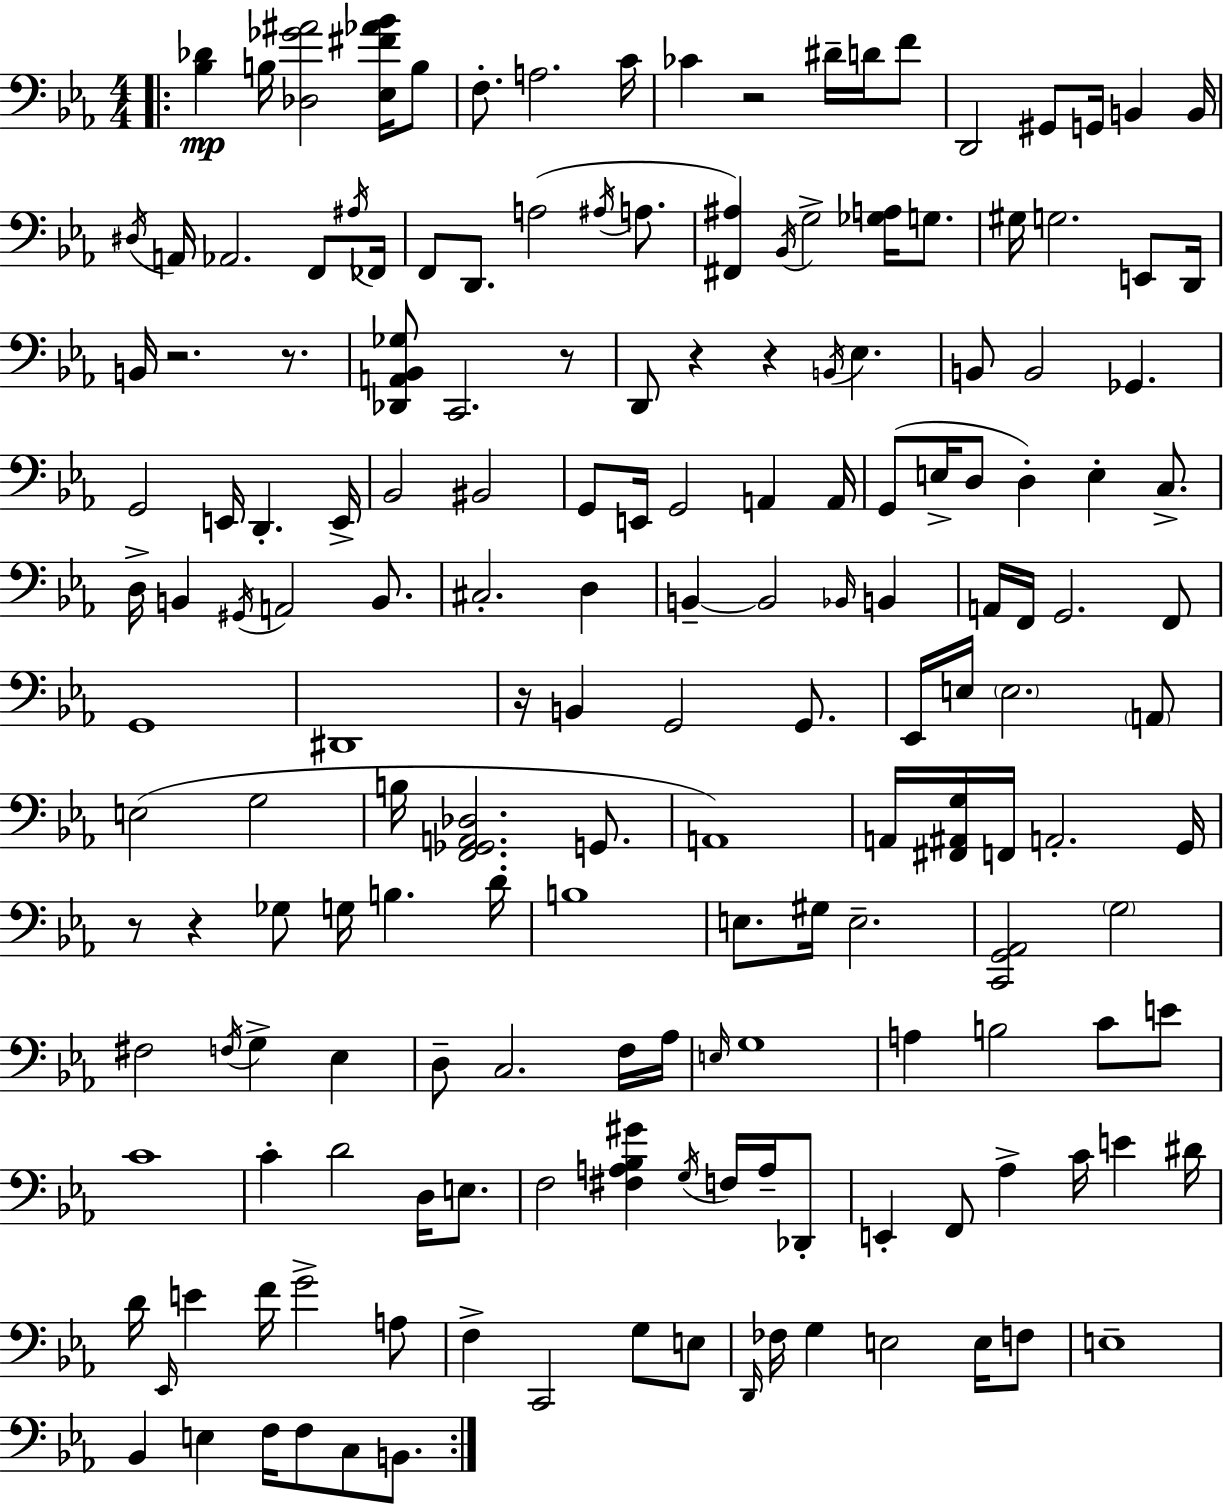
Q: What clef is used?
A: bass